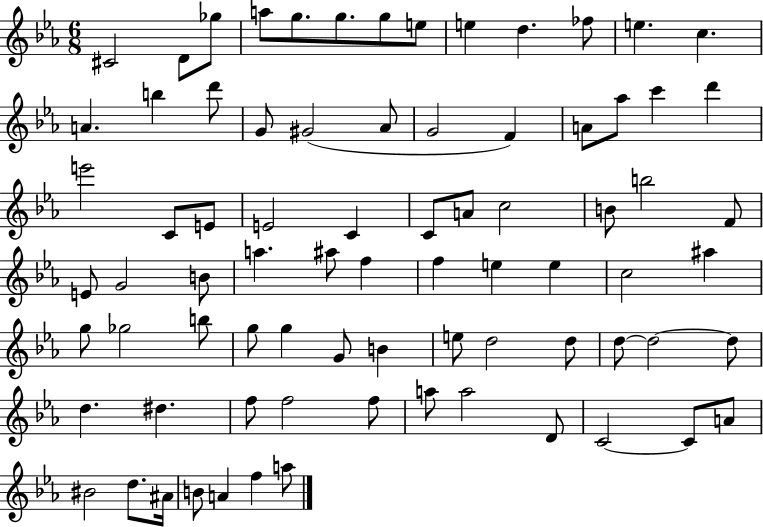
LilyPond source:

{
  \clef treble
  \numericTimeSignature
  \time 6/8
  \key ees \major
  cis'2 d'8 ges''8 | a''8 g''8. g''8. g''8 e''8 | e''4 d''4. fes''8 | e''4. c''4. | \break a'4. b''4 d'''8 | g'8 gis'2( aes'8 | g'2 f'4) | a'8 aes''8 c'''4 d'''4 | \break e'''2 c'8 e'8 | e'2 c'4 | c'8 a'8 c''2 | b'8 b''2 f'8 | \break e'8 g'2 b'8 | a''4. ais''8 f''4 | f''4 e''4 e''4 | c''2 ais''4 | \break g''8 ges''2 b''8 | g''8 g''4 g'8 b'4 | e''8 d''2 d''8 | d''8~ d''2~ d''8 | \break d''4. dis''4. | f''8 f''2 f''8 | a''8 a''2 d'8 | c'2~ c'8 a'8 | \break bis'2 d''8. ais'16 | b'8 a'4 f''4 a''8 | \bar "|."
}